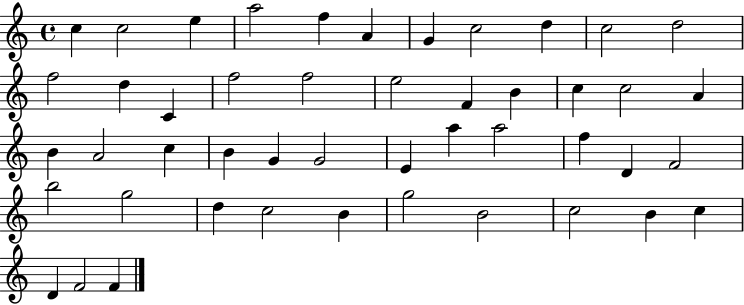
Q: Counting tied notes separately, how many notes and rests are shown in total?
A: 47